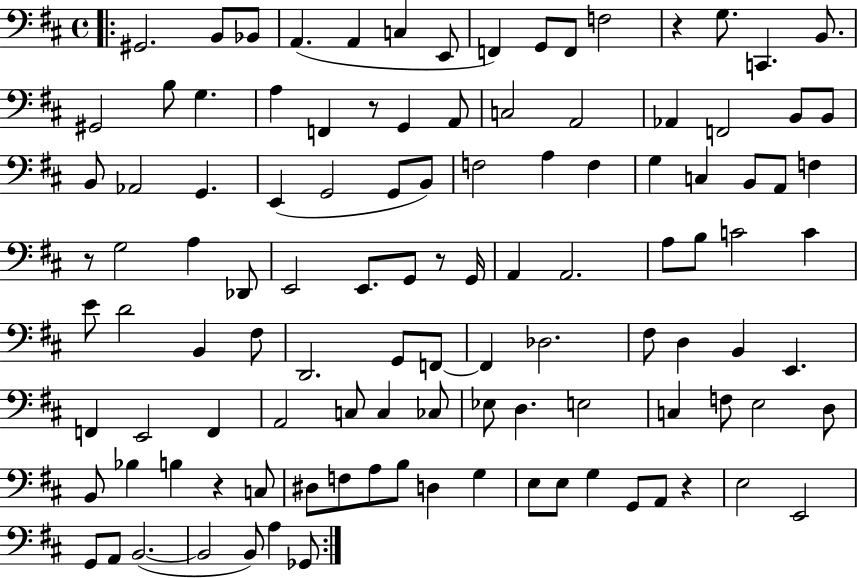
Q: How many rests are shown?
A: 6